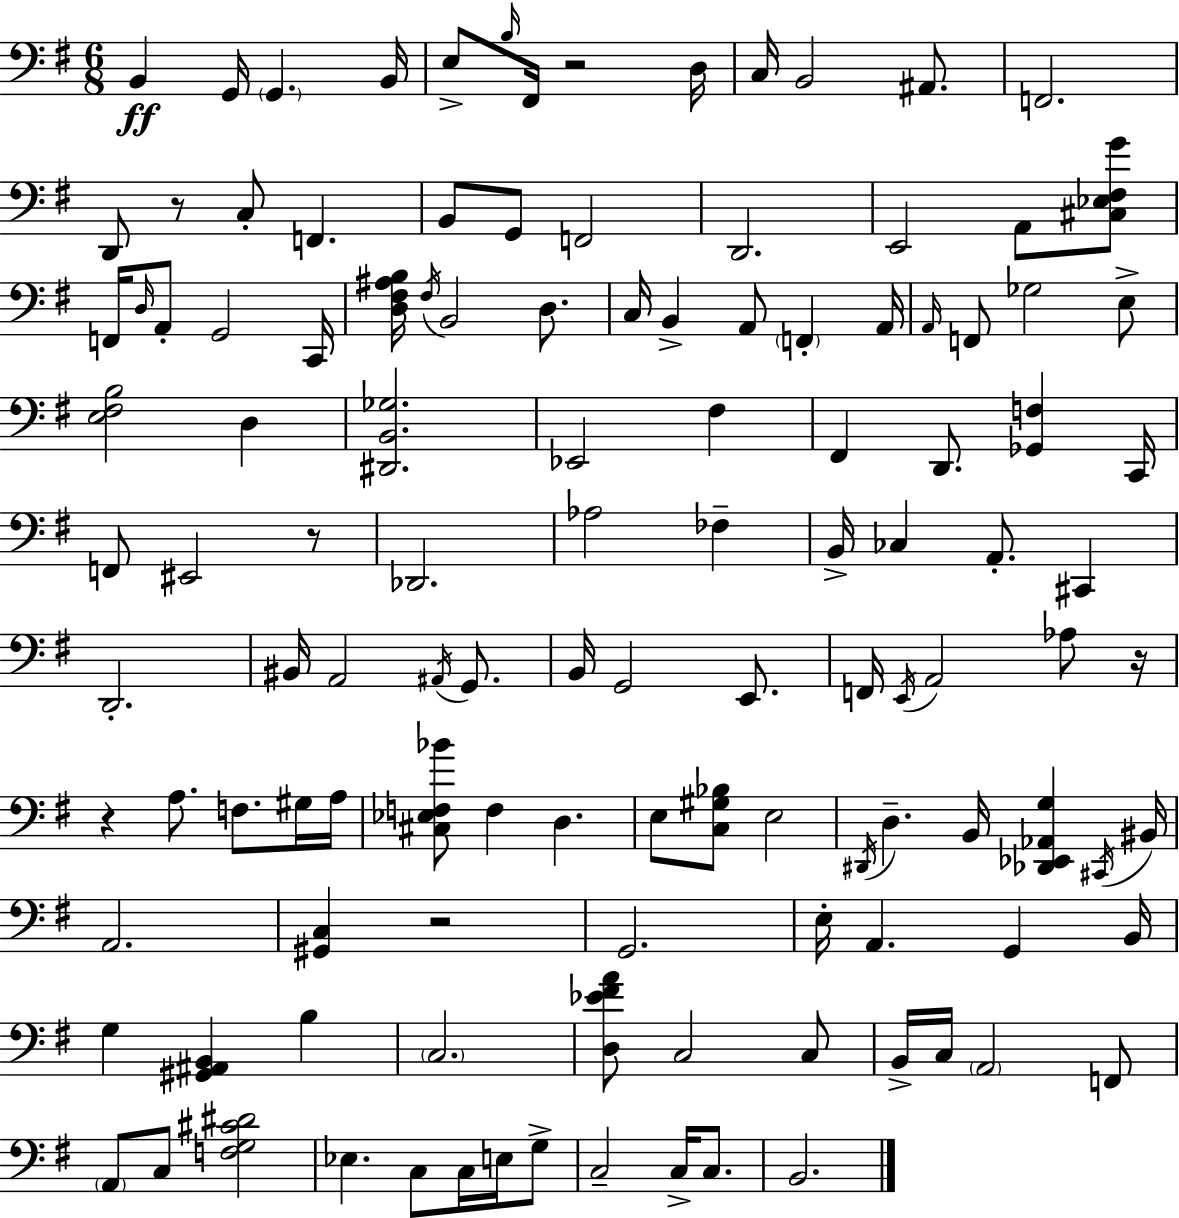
B2/q G2/s G2/q. B2/s E3/e {B3/s} F#2/s R/h D3/s C3/s B2/h A#2/e. F2/h. D2/e R/e C3/e F2/q. B2/e G2/e F2/h D2/h. E2/h A2/e [C#3,Eb3,F#3,G4]/e F2/s {D3/s} A2/e G2/h C2/s [D3,F#3,A#3,B3]/s {F#3/s} B2/h D3/e. C3/s B2/q A2/e F2/q A2/s {A2/s} F2/e Gb3/h E3/e [E3,F#3,B3]/h D3/q [D#2,B2,Gb3]/h. Eb2/h F#3/q F#2/q D2/e. [Gb2,F3]/q C2/s F2/e E#2/h R/e Db2/h. Ab3/h Fb3/q B2/s Cb3/q A2/e. C#2/q D2/h. B#2/s A2/h {A#2/s} G2/e. B2/s G2/h E2/e. F2/s {E2/s} A2/h Ab3/e R/s R/q A3/e. F3/e. G#3/s A3/s [C#3,Eb3,F3,Bb4]/e F3/q D3/q. E3/e [C3,G#3,Bb3]/e E3/h {D#2/s} D3/q. B2/s [Db2,Eb2,Ab2,G3]/q {C#2/s} B#2/s A2/h. [G#2,C3]/q R/h G2/h. E3/s A2/q. G2/q B2/s G3/q [G#2,A#2,B2]/q B3/q C3/h. [D3,Eb4,F#4,A4]/e C3/h C3/e B2/s C3/s A2/h F2/e A2/e C3/e [F3,G3,C#4,D#4]/h Eb3/q. C3/e C3/s E3/s G3/e C3/h C3/s C3/e. B2/h.